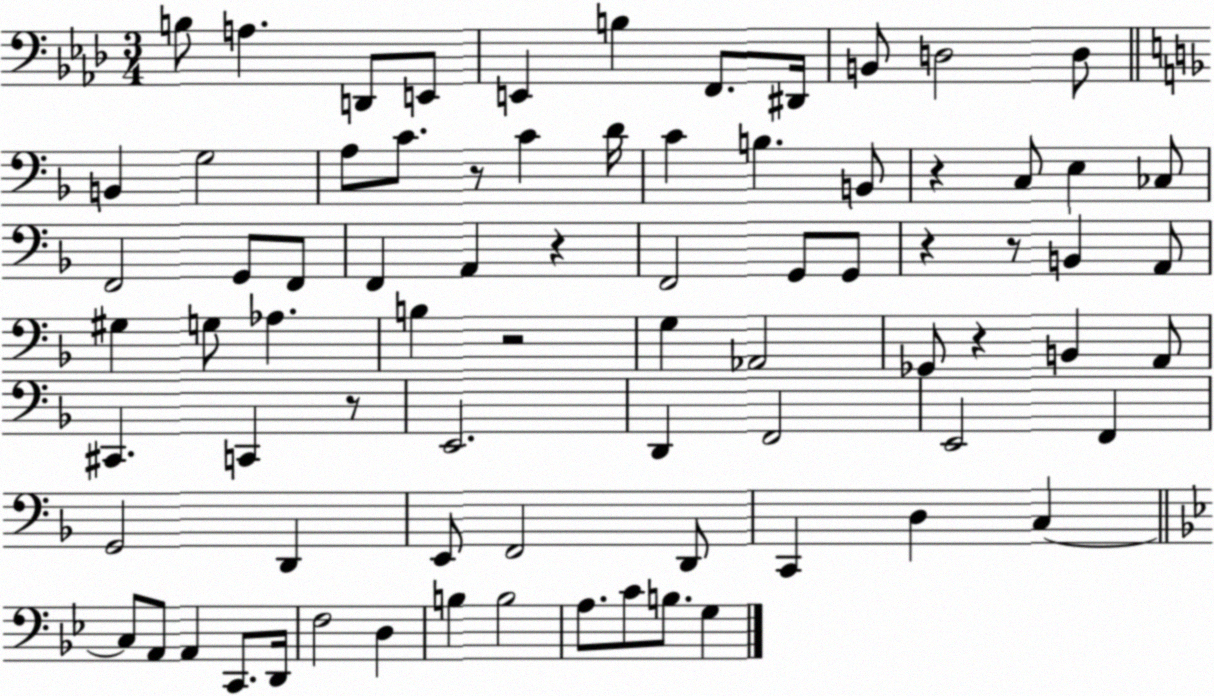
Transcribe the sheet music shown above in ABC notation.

X:1
T:
M:3/4
L:1/8
K:Ab clef=bass
=B, =A,3 =D,, =E,, | =E,,2 =B,2 F,,3/2 ^D,,/2 | =B,, =D,4 =D, ||
K:Dm clef=bass
=B,,2 G,4 | A, C3/2 z C2 D/2 | C2 =B,3 =B,, | z2 C, E,2 _C, |
F,,4 G,, F,, | F,,2 A,,2 z2 | F,,4 G,, G,, | z2 z =B,,2 A,, |
^G,2 =G, _A,3 | =B,2 z4 | G,2 _A,,4 | _G,, z2 =B,,2 A,, |
^C,,3 =C,,2 z | E,,6 | D,,2 F,,4 | E,,4 F,,2 |
G,,4 D,,2 | E,, F,,4 D,, | C,,2 D,2 C,2- ||
K:Bb clef=bass
C, A,, A,,2 C,,3/2 D,,/2 | F,4 D,2 | =B,2 =B,4 | A,3/2 C =B,3/2 G,2 |]